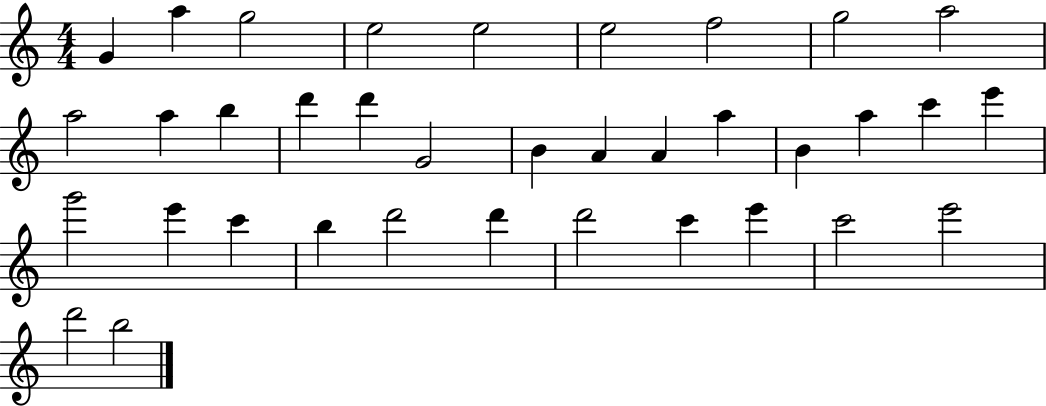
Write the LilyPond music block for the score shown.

{
  \clef treble
  \numericTimeSignature
  \time 4/4
  \key c \major
  g'4 a''4 g''2 | e''2 e''2 | e''2 f''2 | g''2 a''2 | \break a''2 a''4 b''4 | d'''4 d'''4 g'2 | b'4 a'4 a'4 a''4 | b'4 a''4 c'''4 e'''4 | \break g'''2 e'''4 c'''4 | b''4 d'''2 d'''4 | d'''2 c'''4 e'''4 | c'''2 e'''2 | \break d'''2 b''2 | \bar "|."
}